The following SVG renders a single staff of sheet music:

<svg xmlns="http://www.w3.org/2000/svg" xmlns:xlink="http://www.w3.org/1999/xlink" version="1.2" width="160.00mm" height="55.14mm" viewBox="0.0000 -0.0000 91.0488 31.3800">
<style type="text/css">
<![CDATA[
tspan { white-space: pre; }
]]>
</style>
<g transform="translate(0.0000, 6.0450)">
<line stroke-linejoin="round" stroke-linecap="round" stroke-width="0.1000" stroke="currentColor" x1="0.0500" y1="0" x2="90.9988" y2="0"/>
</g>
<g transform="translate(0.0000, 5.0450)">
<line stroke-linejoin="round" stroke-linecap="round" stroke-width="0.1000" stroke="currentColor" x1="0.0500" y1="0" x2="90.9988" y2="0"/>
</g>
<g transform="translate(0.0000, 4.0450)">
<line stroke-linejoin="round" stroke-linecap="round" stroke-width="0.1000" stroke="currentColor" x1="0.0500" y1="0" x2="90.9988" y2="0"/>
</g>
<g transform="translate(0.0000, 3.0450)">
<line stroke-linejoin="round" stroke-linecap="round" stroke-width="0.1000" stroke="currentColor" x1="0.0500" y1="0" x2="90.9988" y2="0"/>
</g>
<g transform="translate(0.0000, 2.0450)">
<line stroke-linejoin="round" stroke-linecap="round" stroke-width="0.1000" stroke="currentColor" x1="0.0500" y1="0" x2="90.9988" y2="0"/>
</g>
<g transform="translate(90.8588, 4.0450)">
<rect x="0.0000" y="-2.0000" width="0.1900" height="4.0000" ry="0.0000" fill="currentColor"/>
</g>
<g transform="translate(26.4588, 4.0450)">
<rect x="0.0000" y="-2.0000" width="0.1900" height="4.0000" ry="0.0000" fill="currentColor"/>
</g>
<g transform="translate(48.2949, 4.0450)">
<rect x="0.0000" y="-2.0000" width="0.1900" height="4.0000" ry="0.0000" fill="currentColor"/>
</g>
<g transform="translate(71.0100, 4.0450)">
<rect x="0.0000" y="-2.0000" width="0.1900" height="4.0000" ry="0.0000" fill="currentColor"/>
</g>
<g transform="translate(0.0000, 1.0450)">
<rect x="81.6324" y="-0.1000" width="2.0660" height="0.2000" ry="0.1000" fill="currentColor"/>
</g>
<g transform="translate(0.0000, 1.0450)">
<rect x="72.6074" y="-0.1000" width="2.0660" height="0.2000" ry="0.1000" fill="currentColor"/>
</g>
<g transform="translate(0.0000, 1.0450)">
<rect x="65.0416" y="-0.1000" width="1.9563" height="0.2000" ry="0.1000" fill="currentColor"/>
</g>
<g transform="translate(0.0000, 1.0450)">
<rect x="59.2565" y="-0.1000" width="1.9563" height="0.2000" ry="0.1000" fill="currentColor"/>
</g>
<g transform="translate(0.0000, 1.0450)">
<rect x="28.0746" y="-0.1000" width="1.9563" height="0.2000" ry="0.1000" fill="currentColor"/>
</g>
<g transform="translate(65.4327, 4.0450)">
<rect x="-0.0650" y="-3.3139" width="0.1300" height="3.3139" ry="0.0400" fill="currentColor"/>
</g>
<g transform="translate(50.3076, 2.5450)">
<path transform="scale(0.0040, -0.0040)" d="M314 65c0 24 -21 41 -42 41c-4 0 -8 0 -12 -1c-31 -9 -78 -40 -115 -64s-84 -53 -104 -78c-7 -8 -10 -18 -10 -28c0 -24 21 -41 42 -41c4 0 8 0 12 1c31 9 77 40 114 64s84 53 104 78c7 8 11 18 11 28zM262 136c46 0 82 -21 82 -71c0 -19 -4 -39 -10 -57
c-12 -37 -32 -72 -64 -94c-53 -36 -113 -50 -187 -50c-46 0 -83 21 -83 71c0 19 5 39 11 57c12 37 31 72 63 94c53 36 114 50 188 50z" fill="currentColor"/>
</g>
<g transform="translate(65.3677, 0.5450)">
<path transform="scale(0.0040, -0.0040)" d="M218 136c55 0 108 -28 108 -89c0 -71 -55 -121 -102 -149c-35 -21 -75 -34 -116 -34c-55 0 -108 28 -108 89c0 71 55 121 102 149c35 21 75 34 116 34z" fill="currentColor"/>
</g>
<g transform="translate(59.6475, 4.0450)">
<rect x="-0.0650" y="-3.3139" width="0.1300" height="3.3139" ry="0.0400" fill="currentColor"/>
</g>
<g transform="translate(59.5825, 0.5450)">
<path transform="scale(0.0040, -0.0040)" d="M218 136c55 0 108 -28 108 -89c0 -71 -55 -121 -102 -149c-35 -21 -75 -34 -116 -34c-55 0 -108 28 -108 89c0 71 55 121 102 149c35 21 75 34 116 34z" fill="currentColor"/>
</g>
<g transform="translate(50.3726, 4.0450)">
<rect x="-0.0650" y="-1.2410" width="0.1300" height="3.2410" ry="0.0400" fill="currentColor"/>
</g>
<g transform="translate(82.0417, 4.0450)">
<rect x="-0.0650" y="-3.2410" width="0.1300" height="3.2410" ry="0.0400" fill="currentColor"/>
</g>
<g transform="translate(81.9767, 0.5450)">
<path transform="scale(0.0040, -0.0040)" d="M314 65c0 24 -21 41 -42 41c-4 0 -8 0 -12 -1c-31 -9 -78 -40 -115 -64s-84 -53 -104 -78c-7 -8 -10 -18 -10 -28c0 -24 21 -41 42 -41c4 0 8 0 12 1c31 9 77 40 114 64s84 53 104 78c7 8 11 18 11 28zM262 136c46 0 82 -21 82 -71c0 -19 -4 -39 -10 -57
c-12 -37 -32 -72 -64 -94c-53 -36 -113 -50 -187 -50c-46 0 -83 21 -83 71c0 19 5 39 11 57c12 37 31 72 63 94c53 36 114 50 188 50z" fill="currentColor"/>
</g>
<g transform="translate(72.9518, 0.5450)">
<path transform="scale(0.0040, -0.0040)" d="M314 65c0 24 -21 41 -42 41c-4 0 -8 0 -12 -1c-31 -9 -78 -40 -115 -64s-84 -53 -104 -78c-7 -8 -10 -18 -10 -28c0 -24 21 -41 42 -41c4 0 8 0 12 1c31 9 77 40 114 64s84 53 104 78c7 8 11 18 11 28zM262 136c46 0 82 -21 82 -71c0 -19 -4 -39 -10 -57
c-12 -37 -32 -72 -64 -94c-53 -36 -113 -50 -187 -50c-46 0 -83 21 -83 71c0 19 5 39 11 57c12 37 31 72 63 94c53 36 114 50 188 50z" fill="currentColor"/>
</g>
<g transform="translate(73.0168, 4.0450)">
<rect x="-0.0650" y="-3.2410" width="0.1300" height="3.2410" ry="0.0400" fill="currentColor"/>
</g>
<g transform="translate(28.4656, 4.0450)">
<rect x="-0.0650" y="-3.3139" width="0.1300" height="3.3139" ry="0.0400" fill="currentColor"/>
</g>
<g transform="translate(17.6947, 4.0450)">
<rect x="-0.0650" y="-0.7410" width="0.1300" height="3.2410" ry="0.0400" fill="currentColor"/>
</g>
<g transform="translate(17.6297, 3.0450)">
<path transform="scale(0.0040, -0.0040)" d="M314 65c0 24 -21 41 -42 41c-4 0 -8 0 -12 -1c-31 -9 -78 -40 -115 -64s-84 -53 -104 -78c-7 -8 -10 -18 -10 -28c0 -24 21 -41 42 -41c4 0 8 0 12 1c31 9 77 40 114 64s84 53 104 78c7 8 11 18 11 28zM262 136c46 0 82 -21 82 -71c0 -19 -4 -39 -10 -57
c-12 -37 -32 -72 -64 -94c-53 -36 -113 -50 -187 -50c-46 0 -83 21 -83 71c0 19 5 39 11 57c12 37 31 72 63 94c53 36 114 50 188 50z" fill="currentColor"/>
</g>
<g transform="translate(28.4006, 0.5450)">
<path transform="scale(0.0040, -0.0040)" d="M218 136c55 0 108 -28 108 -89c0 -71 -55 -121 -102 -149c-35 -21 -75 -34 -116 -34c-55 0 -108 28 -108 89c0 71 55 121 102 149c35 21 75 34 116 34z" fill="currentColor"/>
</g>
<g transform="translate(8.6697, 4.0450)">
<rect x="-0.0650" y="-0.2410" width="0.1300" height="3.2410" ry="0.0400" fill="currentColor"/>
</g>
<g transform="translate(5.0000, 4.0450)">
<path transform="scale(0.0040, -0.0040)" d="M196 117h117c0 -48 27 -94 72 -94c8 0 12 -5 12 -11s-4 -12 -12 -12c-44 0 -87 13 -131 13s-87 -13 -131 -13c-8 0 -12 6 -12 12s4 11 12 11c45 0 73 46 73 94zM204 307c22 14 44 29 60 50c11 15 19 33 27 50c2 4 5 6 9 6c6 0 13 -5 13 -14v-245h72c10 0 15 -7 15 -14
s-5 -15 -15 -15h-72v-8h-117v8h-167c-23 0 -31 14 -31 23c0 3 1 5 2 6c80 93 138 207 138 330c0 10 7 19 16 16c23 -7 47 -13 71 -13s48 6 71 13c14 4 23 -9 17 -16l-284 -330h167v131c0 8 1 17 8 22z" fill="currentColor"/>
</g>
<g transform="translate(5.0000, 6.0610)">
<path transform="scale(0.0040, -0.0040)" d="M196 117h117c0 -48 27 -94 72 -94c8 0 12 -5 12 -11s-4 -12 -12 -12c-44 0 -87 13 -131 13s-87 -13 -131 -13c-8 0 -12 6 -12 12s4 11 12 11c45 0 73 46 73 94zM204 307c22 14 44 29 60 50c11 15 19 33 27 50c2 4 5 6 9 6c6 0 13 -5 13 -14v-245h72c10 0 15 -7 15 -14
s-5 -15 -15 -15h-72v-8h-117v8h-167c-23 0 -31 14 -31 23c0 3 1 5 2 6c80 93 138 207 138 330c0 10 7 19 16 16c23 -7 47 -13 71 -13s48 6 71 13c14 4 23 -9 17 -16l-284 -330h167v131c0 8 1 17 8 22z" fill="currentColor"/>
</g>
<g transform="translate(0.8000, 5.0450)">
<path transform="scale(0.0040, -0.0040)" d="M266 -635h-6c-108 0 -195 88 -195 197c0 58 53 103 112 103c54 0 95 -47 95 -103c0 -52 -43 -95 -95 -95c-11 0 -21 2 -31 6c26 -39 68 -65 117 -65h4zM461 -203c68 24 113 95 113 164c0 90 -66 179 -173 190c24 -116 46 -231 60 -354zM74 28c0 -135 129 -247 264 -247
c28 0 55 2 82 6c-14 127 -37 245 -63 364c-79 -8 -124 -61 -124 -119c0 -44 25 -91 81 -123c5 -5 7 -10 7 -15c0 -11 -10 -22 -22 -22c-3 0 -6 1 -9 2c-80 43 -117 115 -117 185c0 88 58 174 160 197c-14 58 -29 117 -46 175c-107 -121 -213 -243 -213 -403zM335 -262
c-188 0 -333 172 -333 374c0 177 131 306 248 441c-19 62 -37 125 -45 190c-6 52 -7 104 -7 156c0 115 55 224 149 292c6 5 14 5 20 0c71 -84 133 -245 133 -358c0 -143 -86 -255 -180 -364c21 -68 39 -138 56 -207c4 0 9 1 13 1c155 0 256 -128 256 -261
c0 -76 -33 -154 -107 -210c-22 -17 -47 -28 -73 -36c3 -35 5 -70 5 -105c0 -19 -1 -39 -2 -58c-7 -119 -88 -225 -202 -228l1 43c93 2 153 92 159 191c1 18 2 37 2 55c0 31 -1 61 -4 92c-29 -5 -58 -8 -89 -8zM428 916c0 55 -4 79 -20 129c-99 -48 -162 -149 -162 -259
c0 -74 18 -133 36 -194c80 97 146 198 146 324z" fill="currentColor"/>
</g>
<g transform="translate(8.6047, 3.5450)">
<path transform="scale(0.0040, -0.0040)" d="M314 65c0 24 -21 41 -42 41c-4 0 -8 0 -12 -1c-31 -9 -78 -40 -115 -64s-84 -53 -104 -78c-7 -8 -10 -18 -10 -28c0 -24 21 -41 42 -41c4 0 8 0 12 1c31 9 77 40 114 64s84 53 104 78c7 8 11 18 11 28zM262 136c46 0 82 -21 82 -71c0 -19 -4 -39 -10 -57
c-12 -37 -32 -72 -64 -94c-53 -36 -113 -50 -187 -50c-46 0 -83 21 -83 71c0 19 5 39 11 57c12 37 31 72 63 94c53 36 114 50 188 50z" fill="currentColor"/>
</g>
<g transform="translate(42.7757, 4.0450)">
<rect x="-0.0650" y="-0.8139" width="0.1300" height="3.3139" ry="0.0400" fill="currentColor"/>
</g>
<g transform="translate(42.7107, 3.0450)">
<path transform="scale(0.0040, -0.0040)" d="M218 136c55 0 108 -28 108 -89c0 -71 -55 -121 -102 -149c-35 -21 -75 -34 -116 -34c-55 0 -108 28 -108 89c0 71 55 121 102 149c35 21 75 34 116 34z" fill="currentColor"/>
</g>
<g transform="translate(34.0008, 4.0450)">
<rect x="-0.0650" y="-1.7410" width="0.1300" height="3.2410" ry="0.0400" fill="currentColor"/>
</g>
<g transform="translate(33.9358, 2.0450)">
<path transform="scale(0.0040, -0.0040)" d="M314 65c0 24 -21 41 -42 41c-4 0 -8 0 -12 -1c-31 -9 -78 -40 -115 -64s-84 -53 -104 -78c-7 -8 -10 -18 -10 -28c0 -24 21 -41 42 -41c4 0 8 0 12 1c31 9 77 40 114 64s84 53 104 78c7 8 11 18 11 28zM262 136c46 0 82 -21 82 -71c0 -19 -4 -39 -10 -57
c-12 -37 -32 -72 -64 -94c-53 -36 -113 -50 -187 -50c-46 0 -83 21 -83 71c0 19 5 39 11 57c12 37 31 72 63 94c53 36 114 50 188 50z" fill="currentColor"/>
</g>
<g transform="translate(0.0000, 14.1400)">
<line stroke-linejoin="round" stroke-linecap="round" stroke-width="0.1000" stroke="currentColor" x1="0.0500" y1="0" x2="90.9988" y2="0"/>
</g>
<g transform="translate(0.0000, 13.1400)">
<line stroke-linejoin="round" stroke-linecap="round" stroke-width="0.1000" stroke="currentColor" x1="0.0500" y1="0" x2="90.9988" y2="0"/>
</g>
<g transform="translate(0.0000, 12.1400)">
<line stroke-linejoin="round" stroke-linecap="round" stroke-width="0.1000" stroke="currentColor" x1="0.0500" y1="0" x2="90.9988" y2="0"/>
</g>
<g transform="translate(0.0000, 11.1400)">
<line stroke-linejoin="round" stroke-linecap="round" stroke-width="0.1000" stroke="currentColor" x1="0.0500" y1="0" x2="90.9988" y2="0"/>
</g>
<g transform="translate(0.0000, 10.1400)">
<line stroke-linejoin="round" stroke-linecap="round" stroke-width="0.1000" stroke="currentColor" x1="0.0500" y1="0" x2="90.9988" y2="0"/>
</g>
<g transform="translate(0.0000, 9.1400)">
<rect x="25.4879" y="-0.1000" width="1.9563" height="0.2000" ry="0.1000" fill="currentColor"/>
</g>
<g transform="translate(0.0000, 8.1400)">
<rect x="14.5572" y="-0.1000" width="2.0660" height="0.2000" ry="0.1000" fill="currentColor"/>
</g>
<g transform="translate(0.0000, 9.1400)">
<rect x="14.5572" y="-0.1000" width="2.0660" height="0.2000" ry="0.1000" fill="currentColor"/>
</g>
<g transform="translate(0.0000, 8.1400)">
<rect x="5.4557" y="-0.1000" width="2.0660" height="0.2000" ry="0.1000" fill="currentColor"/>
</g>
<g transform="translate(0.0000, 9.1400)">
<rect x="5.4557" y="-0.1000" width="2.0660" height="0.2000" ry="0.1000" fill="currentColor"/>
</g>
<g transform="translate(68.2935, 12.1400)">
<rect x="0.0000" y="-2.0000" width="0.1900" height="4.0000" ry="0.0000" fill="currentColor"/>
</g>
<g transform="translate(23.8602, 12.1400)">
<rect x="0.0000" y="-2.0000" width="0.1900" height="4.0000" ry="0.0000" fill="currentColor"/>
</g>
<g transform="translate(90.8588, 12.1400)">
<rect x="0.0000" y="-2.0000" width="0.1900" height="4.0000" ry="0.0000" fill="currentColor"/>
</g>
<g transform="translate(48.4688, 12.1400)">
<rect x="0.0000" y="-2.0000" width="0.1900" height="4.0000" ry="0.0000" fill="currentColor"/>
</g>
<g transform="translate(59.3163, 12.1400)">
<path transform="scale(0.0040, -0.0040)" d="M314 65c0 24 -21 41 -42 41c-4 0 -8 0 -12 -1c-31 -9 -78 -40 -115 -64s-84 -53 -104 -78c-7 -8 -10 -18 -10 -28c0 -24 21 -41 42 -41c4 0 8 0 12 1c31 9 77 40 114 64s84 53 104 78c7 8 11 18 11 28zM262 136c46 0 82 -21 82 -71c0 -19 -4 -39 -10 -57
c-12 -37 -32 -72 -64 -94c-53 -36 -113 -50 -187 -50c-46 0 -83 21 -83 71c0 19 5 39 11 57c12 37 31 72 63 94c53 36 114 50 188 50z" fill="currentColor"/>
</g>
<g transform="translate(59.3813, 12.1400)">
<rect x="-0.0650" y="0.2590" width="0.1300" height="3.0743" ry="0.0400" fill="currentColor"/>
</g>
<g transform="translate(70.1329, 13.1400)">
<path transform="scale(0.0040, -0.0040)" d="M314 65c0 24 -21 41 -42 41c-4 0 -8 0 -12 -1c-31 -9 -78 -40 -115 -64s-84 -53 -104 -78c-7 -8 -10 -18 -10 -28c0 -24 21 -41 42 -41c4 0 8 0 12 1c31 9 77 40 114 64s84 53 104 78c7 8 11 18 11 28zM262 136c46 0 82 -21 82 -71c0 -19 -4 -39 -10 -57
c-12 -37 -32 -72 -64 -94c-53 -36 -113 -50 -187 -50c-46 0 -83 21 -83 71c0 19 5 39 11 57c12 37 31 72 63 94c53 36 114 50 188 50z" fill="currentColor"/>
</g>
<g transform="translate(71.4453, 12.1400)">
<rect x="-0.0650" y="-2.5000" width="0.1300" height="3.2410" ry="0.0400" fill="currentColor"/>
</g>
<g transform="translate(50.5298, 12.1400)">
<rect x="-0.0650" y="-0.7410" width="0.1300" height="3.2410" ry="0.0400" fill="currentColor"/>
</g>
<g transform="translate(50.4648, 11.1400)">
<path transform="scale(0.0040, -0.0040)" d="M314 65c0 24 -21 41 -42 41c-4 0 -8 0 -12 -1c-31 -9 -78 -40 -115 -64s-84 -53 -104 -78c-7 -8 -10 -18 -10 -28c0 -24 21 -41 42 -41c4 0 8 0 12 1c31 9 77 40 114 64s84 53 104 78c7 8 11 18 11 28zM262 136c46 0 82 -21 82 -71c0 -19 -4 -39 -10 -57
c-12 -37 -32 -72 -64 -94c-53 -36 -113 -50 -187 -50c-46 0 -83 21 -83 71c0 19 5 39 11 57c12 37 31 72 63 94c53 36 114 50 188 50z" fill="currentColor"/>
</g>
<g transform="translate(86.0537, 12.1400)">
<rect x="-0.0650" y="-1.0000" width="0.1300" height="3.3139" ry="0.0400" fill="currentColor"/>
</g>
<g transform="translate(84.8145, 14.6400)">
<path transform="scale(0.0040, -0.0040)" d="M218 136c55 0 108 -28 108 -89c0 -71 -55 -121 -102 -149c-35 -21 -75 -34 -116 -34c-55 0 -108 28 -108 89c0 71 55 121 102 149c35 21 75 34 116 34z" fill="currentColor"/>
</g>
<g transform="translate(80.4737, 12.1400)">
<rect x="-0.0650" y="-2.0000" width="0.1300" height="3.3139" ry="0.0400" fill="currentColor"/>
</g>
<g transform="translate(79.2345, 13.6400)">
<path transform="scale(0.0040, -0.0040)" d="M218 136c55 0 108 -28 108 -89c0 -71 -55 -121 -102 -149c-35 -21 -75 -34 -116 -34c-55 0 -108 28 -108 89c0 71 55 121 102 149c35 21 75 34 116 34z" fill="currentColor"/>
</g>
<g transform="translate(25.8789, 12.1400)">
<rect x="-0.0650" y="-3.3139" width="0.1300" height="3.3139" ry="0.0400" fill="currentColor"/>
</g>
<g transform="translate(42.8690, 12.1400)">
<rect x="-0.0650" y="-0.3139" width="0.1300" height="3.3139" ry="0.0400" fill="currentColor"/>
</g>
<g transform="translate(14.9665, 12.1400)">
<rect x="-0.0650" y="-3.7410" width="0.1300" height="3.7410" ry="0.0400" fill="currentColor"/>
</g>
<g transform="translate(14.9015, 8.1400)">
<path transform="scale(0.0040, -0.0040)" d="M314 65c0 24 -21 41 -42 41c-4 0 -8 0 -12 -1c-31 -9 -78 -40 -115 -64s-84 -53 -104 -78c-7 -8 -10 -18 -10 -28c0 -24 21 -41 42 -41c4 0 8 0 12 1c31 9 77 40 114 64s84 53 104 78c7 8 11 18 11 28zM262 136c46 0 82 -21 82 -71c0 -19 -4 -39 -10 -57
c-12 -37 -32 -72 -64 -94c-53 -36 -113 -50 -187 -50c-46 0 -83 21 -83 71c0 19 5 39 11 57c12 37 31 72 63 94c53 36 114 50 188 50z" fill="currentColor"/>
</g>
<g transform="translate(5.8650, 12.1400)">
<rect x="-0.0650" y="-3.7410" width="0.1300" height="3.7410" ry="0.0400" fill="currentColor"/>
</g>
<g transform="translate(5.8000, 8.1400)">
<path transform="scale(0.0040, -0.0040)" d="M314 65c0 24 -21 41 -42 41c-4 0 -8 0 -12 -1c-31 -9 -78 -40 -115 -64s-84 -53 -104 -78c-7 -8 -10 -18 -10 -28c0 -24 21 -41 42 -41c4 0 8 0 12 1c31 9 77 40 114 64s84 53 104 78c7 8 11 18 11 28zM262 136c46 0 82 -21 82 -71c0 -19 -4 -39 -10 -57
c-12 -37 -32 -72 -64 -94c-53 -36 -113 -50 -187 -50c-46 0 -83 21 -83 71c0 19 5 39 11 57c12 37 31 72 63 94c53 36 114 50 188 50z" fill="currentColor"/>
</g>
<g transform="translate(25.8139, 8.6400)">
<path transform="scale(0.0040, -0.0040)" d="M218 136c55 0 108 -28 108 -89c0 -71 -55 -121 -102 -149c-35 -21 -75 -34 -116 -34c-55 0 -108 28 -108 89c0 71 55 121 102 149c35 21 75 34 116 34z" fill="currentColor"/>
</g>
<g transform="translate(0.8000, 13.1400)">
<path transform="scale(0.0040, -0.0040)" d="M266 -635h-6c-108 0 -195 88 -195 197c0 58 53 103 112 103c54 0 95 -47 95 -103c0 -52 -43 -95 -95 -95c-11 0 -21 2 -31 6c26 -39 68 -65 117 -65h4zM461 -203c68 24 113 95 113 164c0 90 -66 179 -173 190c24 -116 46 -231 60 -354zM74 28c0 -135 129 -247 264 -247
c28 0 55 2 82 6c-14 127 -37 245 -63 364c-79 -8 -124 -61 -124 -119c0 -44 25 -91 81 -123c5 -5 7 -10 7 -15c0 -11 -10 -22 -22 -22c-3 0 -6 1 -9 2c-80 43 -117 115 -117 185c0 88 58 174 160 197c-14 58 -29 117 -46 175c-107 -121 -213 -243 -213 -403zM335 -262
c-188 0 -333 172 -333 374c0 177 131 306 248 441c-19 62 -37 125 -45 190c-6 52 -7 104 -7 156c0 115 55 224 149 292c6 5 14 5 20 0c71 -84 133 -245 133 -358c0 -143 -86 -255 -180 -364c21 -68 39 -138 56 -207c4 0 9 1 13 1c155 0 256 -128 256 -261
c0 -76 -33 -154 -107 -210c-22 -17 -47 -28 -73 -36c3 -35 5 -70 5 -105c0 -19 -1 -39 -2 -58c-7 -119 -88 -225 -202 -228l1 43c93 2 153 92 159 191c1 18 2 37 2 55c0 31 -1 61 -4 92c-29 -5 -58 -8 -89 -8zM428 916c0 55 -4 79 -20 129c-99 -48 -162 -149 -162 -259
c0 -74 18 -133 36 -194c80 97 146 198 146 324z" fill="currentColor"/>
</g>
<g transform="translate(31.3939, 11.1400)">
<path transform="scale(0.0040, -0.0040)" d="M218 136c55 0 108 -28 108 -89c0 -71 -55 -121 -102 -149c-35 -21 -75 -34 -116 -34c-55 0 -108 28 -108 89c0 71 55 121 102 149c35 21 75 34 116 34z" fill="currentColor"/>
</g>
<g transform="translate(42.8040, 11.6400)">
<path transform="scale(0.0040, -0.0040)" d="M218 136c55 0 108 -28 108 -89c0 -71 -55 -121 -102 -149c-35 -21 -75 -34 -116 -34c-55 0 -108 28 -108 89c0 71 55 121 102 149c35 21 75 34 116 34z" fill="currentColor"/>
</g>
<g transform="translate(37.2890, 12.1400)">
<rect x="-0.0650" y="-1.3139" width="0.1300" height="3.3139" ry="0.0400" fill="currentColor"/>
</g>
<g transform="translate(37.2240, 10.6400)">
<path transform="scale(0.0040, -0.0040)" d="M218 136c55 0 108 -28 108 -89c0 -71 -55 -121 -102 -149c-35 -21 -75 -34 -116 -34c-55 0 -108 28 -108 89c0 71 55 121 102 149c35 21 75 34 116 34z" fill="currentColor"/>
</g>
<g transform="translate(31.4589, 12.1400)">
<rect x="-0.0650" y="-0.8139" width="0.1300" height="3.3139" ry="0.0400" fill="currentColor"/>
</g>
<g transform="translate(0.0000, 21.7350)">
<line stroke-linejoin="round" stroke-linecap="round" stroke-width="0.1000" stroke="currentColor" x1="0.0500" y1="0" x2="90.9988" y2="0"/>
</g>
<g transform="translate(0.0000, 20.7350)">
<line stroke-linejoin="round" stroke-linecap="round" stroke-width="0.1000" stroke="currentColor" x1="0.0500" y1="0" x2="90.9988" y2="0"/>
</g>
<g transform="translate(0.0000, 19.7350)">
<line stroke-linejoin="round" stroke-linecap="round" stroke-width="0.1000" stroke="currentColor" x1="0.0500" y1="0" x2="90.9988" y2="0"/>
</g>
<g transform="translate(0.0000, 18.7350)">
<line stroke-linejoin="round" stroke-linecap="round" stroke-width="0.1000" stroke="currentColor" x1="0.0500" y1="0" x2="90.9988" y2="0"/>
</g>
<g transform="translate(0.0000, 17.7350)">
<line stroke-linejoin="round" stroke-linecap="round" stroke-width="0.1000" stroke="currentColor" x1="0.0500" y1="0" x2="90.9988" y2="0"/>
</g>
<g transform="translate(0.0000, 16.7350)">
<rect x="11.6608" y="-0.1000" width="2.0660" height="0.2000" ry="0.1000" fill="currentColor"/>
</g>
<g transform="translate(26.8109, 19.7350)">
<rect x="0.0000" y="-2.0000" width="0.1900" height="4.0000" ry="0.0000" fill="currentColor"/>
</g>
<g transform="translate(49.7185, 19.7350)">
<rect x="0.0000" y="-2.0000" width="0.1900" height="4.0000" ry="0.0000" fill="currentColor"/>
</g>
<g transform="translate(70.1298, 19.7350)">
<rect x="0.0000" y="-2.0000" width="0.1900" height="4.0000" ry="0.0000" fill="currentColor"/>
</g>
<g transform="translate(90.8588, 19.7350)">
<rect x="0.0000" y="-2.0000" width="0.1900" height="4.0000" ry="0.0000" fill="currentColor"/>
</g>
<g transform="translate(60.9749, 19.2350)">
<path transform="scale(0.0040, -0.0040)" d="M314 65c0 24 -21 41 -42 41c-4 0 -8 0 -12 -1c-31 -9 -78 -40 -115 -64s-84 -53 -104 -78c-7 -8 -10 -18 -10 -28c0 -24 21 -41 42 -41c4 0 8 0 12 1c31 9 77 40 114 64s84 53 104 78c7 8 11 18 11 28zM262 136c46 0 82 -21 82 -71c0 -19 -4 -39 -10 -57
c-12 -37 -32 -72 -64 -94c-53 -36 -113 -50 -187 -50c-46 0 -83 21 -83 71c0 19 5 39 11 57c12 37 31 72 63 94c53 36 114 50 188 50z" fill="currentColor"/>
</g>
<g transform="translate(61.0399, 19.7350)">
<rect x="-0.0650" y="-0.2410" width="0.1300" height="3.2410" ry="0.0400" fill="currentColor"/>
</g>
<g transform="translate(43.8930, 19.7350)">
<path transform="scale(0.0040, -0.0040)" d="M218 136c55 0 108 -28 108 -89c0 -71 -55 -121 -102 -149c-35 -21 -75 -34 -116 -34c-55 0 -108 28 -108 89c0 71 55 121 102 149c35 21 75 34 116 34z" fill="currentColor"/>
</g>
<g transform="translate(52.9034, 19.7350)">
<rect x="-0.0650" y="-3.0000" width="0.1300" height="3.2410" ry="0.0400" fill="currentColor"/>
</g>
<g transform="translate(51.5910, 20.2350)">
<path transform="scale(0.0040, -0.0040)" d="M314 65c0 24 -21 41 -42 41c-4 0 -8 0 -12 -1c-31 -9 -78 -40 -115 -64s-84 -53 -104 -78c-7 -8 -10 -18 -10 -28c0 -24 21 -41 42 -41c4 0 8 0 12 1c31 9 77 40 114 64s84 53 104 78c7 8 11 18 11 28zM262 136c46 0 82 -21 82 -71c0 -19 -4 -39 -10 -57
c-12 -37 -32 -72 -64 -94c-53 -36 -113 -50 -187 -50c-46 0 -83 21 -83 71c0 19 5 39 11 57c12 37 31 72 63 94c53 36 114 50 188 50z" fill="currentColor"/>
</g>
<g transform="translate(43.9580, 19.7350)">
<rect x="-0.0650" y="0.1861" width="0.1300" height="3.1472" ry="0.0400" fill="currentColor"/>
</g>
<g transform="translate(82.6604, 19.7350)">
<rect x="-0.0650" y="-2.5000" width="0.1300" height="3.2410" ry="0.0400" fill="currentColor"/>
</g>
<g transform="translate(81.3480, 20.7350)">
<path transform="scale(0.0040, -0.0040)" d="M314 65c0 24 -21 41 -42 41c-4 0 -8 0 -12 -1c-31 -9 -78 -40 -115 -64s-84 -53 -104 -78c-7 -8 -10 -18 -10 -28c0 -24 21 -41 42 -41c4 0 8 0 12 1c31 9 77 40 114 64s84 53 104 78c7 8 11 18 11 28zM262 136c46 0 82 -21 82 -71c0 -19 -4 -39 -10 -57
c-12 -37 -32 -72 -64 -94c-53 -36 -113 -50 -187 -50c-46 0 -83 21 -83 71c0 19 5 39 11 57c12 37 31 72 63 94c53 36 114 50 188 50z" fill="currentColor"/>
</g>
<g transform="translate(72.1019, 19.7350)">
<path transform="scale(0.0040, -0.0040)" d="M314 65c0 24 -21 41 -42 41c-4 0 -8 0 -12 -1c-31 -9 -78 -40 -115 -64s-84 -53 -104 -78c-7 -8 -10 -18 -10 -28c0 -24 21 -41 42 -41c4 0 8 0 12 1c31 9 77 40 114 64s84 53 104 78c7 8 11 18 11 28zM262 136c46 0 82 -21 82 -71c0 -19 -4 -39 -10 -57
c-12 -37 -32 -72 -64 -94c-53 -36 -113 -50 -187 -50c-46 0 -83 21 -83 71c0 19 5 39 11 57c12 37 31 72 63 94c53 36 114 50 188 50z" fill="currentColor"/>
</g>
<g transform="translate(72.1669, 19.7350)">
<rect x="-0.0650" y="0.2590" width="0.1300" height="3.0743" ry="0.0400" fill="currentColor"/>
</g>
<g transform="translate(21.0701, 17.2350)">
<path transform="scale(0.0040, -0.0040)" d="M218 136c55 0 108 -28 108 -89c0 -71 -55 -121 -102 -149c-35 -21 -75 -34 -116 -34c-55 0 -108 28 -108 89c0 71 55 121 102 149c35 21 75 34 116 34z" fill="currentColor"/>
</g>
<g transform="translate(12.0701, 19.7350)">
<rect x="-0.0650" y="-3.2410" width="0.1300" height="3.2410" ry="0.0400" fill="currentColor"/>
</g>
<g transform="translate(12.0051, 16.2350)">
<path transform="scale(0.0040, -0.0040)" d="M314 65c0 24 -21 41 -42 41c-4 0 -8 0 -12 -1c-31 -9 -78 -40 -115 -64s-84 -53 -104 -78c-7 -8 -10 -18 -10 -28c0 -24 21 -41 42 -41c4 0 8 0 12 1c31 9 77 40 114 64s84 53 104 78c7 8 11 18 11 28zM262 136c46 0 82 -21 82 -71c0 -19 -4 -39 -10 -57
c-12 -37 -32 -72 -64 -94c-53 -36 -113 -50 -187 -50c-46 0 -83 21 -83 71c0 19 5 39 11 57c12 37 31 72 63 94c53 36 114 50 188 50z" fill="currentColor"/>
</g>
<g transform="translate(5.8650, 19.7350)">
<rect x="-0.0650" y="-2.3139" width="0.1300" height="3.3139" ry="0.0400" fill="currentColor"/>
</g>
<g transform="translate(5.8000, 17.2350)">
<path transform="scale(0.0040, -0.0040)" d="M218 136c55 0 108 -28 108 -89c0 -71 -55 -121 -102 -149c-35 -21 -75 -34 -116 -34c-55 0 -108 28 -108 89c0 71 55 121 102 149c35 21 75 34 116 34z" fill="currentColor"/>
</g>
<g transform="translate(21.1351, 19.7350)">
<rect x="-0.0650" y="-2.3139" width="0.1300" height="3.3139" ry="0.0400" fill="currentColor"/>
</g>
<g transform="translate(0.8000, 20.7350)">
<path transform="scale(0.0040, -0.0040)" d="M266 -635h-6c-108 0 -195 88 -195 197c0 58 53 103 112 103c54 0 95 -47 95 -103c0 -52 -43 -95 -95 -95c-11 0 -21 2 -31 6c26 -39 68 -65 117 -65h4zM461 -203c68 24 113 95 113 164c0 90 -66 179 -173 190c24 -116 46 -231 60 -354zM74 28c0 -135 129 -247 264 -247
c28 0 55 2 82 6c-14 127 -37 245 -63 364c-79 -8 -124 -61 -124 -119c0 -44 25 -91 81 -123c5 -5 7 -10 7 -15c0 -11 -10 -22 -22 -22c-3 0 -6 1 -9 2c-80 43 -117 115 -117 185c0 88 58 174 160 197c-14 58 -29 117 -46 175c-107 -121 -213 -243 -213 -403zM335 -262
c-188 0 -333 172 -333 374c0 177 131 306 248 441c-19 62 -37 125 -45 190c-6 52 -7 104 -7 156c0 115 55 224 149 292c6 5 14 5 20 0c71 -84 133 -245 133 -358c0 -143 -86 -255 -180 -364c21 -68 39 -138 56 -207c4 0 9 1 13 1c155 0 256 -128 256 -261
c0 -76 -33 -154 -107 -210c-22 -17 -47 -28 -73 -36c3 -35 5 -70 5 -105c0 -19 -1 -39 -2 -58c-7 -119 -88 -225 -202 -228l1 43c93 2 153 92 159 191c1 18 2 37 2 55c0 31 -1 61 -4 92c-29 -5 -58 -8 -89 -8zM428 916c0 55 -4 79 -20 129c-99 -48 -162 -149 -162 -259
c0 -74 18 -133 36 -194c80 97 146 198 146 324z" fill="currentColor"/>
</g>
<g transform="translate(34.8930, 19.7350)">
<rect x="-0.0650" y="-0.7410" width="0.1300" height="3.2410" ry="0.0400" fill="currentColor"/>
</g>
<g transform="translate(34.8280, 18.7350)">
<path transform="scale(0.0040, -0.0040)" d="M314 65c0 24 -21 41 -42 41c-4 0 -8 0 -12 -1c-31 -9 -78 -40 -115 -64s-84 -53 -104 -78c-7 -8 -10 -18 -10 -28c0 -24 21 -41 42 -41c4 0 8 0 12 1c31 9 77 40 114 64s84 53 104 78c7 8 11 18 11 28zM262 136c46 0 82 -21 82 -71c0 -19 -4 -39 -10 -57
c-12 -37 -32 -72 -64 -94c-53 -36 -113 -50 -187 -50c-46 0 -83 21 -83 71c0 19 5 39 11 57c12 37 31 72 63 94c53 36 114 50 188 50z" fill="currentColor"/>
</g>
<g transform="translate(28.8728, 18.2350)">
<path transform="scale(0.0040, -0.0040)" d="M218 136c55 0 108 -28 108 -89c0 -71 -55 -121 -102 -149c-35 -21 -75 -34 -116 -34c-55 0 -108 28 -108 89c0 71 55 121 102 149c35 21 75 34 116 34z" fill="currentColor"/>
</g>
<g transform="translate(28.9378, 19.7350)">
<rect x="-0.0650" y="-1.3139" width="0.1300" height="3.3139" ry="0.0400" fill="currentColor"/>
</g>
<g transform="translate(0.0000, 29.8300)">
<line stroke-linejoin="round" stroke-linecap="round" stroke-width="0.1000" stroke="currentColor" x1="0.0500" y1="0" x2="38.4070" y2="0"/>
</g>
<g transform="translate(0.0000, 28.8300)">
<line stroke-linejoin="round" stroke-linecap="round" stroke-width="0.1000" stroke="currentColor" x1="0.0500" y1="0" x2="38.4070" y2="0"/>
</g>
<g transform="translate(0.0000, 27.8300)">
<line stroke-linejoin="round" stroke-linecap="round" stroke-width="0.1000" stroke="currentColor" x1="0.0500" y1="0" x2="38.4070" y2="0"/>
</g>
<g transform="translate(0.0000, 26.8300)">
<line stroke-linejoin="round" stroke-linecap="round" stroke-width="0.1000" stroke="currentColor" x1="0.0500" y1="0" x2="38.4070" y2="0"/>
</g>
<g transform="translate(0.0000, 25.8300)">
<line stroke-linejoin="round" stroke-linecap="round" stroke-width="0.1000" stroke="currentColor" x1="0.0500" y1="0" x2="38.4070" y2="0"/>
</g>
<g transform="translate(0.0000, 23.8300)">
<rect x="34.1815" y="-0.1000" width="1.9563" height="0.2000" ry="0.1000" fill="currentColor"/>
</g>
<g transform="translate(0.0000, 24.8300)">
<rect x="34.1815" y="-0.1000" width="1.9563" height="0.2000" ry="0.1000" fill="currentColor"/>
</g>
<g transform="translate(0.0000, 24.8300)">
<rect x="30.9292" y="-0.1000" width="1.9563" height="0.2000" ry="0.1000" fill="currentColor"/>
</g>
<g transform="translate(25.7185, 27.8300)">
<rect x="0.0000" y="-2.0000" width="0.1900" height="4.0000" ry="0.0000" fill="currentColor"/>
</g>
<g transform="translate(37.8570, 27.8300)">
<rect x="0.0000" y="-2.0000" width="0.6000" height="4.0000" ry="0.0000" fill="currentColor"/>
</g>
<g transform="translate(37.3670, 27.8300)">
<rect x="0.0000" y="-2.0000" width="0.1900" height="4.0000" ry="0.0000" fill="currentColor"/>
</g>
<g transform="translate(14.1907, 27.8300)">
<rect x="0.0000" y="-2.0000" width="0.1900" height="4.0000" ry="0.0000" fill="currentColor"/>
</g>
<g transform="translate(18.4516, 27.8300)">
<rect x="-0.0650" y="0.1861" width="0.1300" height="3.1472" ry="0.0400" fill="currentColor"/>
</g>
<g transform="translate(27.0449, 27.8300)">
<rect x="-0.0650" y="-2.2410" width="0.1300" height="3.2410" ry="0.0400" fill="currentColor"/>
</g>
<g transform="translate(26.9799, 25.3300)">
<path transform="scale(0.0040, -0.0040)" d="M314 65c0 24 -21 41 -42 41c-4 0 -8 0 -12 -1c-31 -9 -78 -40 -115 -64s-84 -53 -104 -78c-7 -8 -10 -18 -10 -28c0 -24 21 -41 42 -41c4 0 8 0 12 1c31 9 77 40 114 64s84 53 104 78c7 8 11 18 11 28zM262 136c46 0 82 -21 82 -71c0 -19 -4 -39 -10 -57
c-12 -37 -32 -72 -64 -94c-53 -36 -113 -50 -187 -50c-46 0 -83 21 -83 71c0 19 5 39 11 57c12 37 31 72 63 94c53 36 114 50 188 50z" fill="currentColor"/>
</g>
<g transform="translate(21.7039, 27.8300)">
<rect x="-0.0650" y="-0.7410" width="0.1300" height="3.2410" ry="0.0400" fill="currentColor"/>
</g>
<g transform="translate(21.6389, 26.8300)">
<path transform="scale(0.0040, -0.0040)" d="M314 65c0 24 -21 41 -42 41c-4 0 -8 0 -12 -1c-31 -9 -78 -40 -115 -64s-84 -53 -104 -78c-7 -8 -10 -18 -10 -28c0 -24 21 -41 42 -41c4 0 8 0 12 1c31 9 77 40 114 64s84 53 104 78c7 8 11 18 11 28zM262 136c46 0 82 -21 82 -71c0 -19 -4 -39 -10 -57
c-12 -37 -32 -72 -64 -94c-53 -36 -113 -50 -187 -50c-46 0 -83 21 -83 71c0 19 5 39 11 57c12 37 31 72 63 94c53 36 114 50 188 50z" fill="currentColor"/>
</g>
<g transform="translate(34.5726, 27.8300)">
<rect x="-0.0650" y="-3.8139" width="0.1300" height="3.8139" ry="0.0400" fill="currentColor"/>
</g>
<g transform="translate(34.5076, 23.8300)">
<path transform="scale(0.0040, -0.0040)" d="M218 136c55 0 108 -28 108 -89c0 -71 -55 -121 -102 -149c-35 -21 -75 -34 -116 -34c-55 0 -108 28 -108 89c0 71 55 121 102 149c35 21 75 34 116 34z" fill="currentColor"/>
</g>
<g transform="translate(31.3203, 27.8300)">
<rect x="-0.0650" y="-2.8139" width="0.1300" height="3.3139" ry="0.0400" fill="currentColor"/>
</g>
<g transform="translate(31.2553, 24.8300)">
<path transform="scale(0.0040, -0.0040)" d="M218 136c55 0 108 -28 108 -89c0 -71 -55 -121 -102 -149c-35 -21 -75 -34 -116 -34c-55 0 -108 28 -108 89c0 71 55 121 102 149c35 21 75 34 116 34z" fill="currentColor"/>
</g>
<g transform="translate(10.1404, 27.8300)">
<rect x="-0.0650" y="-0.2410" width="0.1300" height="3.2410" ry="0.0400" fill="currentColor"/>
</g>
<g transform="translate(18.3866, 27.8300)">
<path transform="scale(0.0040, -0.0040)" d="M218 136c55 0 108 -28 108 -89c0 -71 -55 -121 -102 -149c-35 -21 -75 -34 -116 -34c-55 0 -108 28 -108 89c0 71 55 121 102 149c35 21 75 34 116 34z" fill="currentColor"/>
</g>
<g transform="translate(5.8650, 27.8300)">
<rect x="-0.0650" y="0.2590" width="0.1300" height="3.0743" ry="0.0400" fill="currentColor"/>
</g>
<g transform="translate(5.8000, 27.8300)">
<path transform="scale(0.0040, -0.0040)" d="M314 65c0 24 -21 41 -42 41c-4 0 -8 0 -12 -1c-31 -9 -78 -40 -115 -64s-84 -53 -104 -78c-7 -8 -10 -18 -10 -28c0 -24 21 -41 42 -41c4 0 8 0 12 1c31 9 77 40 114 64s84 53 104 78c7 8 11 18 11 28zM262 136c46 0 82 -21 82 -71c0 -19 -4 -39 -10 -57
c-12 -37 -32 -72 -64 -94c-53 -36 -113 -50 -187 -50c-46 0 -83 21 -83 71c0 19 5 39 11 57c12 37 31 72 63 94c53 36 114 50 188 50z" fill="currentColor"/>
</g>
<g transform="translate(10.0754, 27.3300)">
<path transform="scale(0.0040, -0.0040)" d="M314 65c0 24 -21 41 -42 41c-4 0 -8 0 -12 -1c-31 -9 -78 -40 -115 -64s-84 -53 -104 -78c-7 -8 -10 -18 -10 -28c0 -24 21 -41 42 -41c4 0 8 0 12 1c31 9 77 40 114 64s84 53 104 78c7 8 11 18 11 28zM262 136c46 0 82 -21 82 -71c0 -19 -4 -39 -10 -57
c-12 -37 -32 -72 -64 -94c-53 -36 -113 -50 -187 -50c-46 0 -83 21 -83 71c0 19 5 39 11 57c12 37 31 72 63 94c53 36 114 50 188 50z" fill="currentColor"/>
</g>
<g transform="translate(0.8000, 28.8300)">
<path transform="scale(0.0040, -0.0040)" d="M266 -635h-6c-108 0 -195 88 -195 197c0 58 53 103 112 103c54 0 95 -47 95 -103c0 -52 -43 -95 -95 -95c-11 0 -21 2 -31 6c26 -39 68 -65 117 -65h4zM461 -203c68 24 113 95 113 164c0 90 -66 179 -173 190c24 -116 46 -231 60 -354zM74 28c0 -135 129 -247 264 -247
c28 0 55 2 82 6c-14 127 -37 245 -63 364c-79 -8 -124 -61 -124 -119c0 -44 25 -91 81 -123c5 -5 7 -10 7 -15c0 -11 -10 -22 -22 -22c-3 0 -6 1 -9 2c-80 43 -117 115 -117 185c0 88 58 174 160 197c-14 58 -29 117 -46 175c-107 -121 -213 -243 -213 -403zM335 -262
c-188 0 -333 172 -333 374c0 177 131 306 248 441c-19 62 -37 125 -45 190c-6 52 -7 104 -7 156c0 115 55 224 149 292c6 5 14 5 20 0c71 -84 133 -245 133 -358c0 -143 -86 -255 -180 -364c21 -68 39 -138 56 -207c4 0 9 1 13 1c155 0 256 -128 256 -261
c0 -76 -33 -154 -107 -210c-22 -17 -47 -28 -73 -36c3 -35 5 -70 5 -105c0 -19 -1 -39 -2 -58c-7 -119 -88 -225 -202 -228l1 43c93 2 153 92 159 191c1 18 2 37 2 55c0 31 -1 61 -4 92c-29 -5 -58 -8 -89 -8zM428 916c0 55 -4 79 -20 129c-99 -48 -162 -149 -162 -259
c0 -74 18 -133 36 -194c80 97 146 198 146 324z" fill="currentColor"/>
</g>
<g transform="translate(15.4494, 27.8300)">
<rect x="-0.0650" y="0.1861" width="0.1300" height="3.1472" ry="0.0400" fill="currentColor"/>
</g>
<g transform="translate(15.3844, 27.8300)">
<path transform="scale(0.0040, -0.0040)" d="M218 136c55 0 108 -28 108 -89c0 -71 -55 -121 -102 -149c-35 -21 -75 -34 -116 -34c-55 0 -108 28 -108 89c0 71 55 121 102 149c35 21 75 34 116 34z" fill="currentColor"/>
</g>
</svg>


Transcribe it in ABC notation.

X:1
T:
M:4/4
L:1/8
K:C
c4 d4 | b2 f4 d2 | e4 b2 b2 | b4 b4 |
c'4 c'4 | b2 d2 e2 c2 | d4 B4 | G4 F2 D2 |
g2 b4 g2 | e2 d4 B2 | A4 c4 | B4 G4 |
B4 c4 | B2 B2 d4 | g4 a2 c'2 |]